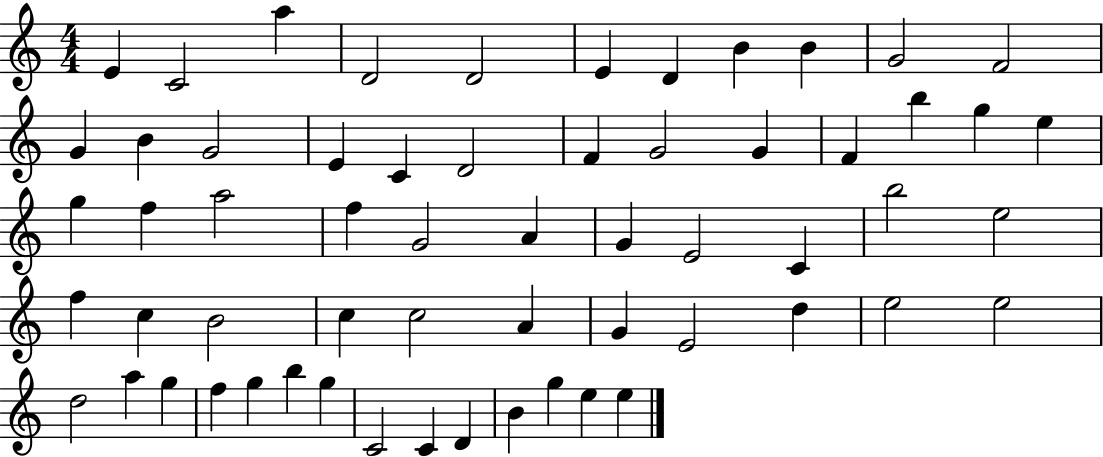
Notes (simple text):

E4/q C4/h A5/q D4/h D4/h E4/q D4/q B4/q B4/q G4/h F4/h G4/q B4/q G4/h E4/q C4/q D4/h F4/q G4/h G4/q F4/q B5/q G5/q E5/q G5/q F5/q A5/h F5/q G4/h A4/q G4/q E4/h C4/q B5/h E5/h F5/q C5/q B4/h C5/q C5/h A4/q G4/q E4/h D5/q E5/h E5/h D5/h A5/q G5/q F5/q G5/q B5/q G5/q C4/h C4/q D4/q B4/q G5/q E5/q E5/q